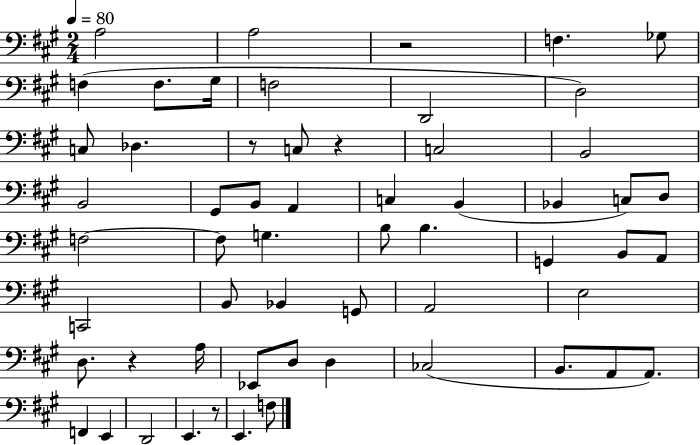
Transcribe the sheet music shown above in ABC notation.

X:1
T:
M:2/4
L:1/8
Q:1/4=80
K:A clef=bass
A,4 | A,4 | z4 | =F,3 _G, |
(=F,2 =F,3/2 G,/2 | =F,4 | D,,4 | D,4) |
=C, _D,3 | z =C, z2 | =C,4 | B,,4 |
B,,4 | G,, B,, A,,2 | =C,2 (B,,2 | _B,,2 =C,) D, |
=F,4- | =F, =G,3 | B, B,3 | =G,,2 B,, A,, |
=C,,4 | B,, _B,,2 =G,, | A,,4 | E,4 |
D,3/2 z2 A,/2 | _E,, D, D,2 | (_C,4 | B,,3/2 A,, A,,3/2) |
=F,,2 E,,2 | D,,4 | E,,3 z | E,,3 =F, |]